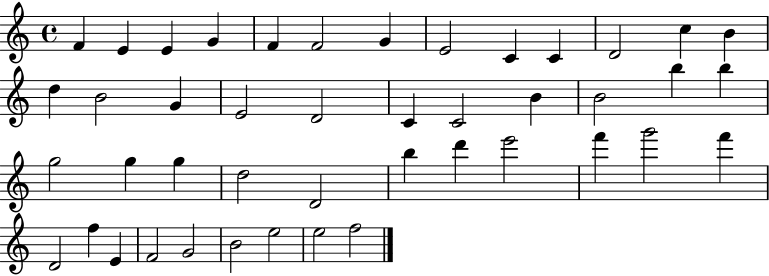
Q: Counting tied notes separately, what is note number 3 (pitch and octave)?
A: E4